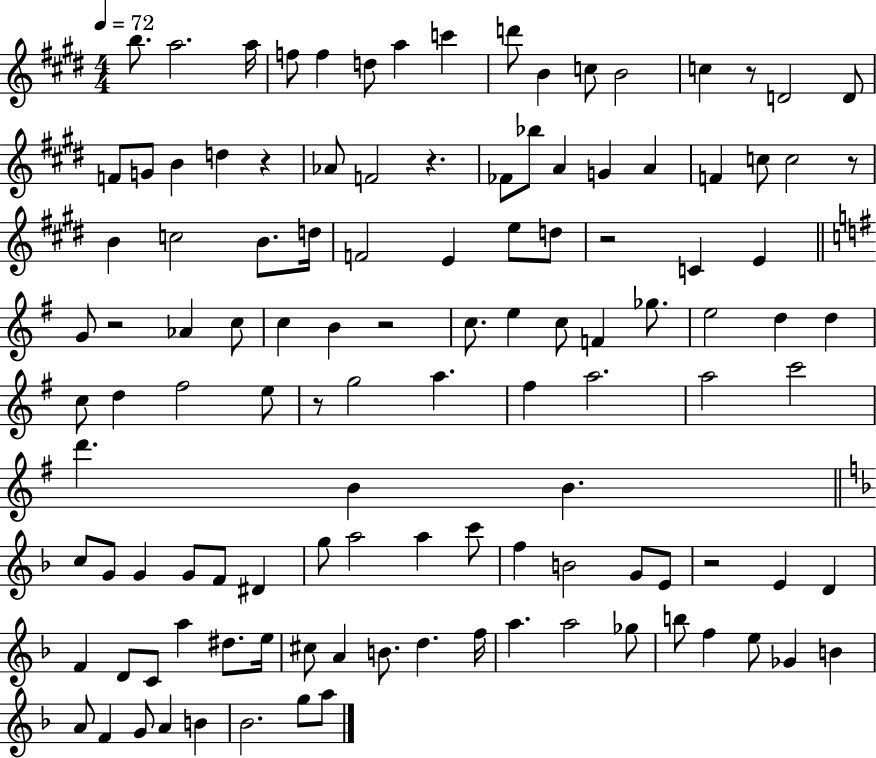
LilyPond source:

{
  \clef treble
  \numericTimeSignature
  \time 4/4
  \key e \major
  \tempo 4 = 72
  b''8. a''2. a''16 | f''8 f''4 d''8 a''4 c'''4 | d'''8 b'4 c''8 b'2 | c''4 r8 d'2 d'8 | \break f'8 g'8 b'4 d''4 r4 | aes'8 f'2 r4. | fes'8 bes''8 a'4 g'4 a'4 | f'4 c''8 c''2 r8 | \break b'4 c''2 b'8. d''16 | f'2 e'4 e''8 d''8 | r2 c'4 e'4 | \bar "||" \break \key g \major g'8 r2 aes'4 c''8 | c''4 b'4 r2 | c''8. e''4 c''8 f'4 ges''8. | e''2 d''4 d''4 | \break c''8 d''4 fis''2 e''8 | r8 g''2 a''4. | fis''4 a''2. | a''2 c'''2 | \break d'''4. b'4 b'4. | \bar "||" \break \key d \minor c''8 g'8 g'4 g'8 f'8 dis'4 | g''8 a''2 a''4 c'''8 | f''4 b'2 g'8 e'8 | r2 e'4 d'4 | \break f'4 d'8 c'8 a''4 dis''8. e''16 | cis''8 a'4 b'8. d''4. f''16 | a''4. a''2 ges''8 | b''8 f''4 e''8 ges'4 b'4 | \break a'8 f'4 g'8 a'4 b'4 | bes'2. g''8 a''8 | \bar "|."
}